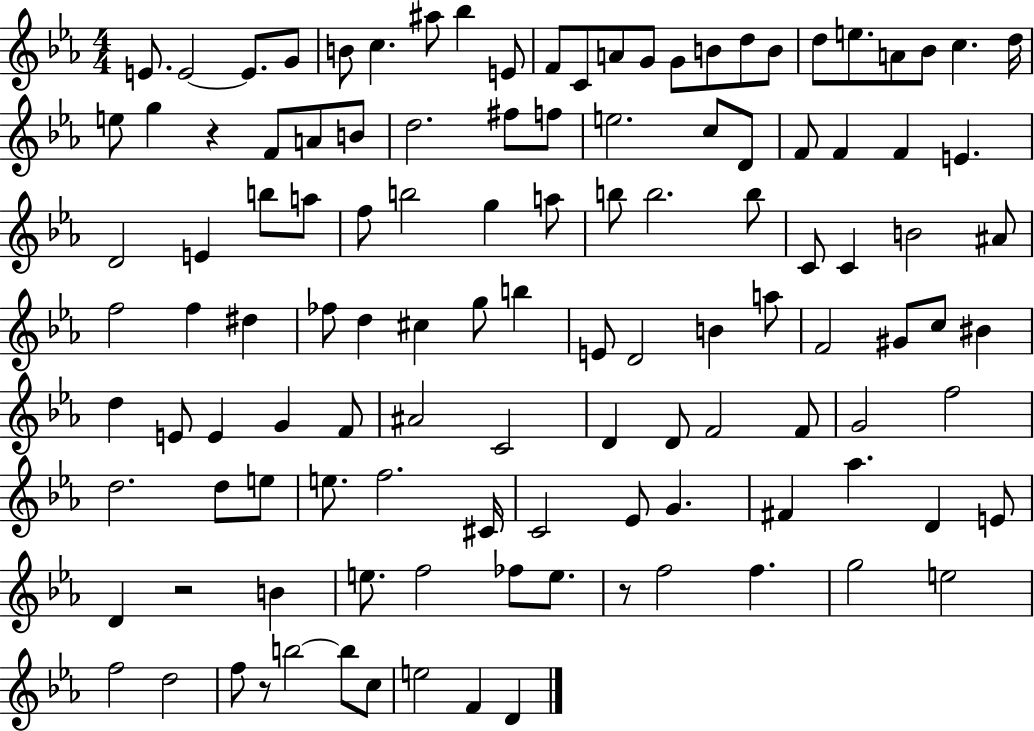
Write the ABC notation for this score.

X:1
T:
M:4/4
L:1/8
K:Eb
=E3/2 =E4- =E3/2 G | =B c3 ^a _b2 =E | F C =A G G =B d =B | d =e3/2 =A B c3 d/2 |
=e g2 z2 F =A =B | d6 ^f =f | =e6 c D | F F2 F2 =E3 |
D4 =E2 =b =a | f =b4 g2 =a | =b =b6 =b | C C2 =B4 ^A |
f4 f2 ^d2 | _f d2 ^c2 g =b2 | =E D4 =B2 =a | F4 ^G c ^B2 |
d2 =E =E2 G2 F | ^A4 C4 | D2 D F4 F | G4 f4 |
d6 d =e | =e3/2 f6 ^C/2 | C4 E G3 | ^F2 a3 D2 =E |
D2 z4 =B2 | =e3/2 f4 _f =e3/2 | z f4 f3 | g4 =e4 |
f4 d4 | f z =b4- =b c | =e4 F2 D2 |]